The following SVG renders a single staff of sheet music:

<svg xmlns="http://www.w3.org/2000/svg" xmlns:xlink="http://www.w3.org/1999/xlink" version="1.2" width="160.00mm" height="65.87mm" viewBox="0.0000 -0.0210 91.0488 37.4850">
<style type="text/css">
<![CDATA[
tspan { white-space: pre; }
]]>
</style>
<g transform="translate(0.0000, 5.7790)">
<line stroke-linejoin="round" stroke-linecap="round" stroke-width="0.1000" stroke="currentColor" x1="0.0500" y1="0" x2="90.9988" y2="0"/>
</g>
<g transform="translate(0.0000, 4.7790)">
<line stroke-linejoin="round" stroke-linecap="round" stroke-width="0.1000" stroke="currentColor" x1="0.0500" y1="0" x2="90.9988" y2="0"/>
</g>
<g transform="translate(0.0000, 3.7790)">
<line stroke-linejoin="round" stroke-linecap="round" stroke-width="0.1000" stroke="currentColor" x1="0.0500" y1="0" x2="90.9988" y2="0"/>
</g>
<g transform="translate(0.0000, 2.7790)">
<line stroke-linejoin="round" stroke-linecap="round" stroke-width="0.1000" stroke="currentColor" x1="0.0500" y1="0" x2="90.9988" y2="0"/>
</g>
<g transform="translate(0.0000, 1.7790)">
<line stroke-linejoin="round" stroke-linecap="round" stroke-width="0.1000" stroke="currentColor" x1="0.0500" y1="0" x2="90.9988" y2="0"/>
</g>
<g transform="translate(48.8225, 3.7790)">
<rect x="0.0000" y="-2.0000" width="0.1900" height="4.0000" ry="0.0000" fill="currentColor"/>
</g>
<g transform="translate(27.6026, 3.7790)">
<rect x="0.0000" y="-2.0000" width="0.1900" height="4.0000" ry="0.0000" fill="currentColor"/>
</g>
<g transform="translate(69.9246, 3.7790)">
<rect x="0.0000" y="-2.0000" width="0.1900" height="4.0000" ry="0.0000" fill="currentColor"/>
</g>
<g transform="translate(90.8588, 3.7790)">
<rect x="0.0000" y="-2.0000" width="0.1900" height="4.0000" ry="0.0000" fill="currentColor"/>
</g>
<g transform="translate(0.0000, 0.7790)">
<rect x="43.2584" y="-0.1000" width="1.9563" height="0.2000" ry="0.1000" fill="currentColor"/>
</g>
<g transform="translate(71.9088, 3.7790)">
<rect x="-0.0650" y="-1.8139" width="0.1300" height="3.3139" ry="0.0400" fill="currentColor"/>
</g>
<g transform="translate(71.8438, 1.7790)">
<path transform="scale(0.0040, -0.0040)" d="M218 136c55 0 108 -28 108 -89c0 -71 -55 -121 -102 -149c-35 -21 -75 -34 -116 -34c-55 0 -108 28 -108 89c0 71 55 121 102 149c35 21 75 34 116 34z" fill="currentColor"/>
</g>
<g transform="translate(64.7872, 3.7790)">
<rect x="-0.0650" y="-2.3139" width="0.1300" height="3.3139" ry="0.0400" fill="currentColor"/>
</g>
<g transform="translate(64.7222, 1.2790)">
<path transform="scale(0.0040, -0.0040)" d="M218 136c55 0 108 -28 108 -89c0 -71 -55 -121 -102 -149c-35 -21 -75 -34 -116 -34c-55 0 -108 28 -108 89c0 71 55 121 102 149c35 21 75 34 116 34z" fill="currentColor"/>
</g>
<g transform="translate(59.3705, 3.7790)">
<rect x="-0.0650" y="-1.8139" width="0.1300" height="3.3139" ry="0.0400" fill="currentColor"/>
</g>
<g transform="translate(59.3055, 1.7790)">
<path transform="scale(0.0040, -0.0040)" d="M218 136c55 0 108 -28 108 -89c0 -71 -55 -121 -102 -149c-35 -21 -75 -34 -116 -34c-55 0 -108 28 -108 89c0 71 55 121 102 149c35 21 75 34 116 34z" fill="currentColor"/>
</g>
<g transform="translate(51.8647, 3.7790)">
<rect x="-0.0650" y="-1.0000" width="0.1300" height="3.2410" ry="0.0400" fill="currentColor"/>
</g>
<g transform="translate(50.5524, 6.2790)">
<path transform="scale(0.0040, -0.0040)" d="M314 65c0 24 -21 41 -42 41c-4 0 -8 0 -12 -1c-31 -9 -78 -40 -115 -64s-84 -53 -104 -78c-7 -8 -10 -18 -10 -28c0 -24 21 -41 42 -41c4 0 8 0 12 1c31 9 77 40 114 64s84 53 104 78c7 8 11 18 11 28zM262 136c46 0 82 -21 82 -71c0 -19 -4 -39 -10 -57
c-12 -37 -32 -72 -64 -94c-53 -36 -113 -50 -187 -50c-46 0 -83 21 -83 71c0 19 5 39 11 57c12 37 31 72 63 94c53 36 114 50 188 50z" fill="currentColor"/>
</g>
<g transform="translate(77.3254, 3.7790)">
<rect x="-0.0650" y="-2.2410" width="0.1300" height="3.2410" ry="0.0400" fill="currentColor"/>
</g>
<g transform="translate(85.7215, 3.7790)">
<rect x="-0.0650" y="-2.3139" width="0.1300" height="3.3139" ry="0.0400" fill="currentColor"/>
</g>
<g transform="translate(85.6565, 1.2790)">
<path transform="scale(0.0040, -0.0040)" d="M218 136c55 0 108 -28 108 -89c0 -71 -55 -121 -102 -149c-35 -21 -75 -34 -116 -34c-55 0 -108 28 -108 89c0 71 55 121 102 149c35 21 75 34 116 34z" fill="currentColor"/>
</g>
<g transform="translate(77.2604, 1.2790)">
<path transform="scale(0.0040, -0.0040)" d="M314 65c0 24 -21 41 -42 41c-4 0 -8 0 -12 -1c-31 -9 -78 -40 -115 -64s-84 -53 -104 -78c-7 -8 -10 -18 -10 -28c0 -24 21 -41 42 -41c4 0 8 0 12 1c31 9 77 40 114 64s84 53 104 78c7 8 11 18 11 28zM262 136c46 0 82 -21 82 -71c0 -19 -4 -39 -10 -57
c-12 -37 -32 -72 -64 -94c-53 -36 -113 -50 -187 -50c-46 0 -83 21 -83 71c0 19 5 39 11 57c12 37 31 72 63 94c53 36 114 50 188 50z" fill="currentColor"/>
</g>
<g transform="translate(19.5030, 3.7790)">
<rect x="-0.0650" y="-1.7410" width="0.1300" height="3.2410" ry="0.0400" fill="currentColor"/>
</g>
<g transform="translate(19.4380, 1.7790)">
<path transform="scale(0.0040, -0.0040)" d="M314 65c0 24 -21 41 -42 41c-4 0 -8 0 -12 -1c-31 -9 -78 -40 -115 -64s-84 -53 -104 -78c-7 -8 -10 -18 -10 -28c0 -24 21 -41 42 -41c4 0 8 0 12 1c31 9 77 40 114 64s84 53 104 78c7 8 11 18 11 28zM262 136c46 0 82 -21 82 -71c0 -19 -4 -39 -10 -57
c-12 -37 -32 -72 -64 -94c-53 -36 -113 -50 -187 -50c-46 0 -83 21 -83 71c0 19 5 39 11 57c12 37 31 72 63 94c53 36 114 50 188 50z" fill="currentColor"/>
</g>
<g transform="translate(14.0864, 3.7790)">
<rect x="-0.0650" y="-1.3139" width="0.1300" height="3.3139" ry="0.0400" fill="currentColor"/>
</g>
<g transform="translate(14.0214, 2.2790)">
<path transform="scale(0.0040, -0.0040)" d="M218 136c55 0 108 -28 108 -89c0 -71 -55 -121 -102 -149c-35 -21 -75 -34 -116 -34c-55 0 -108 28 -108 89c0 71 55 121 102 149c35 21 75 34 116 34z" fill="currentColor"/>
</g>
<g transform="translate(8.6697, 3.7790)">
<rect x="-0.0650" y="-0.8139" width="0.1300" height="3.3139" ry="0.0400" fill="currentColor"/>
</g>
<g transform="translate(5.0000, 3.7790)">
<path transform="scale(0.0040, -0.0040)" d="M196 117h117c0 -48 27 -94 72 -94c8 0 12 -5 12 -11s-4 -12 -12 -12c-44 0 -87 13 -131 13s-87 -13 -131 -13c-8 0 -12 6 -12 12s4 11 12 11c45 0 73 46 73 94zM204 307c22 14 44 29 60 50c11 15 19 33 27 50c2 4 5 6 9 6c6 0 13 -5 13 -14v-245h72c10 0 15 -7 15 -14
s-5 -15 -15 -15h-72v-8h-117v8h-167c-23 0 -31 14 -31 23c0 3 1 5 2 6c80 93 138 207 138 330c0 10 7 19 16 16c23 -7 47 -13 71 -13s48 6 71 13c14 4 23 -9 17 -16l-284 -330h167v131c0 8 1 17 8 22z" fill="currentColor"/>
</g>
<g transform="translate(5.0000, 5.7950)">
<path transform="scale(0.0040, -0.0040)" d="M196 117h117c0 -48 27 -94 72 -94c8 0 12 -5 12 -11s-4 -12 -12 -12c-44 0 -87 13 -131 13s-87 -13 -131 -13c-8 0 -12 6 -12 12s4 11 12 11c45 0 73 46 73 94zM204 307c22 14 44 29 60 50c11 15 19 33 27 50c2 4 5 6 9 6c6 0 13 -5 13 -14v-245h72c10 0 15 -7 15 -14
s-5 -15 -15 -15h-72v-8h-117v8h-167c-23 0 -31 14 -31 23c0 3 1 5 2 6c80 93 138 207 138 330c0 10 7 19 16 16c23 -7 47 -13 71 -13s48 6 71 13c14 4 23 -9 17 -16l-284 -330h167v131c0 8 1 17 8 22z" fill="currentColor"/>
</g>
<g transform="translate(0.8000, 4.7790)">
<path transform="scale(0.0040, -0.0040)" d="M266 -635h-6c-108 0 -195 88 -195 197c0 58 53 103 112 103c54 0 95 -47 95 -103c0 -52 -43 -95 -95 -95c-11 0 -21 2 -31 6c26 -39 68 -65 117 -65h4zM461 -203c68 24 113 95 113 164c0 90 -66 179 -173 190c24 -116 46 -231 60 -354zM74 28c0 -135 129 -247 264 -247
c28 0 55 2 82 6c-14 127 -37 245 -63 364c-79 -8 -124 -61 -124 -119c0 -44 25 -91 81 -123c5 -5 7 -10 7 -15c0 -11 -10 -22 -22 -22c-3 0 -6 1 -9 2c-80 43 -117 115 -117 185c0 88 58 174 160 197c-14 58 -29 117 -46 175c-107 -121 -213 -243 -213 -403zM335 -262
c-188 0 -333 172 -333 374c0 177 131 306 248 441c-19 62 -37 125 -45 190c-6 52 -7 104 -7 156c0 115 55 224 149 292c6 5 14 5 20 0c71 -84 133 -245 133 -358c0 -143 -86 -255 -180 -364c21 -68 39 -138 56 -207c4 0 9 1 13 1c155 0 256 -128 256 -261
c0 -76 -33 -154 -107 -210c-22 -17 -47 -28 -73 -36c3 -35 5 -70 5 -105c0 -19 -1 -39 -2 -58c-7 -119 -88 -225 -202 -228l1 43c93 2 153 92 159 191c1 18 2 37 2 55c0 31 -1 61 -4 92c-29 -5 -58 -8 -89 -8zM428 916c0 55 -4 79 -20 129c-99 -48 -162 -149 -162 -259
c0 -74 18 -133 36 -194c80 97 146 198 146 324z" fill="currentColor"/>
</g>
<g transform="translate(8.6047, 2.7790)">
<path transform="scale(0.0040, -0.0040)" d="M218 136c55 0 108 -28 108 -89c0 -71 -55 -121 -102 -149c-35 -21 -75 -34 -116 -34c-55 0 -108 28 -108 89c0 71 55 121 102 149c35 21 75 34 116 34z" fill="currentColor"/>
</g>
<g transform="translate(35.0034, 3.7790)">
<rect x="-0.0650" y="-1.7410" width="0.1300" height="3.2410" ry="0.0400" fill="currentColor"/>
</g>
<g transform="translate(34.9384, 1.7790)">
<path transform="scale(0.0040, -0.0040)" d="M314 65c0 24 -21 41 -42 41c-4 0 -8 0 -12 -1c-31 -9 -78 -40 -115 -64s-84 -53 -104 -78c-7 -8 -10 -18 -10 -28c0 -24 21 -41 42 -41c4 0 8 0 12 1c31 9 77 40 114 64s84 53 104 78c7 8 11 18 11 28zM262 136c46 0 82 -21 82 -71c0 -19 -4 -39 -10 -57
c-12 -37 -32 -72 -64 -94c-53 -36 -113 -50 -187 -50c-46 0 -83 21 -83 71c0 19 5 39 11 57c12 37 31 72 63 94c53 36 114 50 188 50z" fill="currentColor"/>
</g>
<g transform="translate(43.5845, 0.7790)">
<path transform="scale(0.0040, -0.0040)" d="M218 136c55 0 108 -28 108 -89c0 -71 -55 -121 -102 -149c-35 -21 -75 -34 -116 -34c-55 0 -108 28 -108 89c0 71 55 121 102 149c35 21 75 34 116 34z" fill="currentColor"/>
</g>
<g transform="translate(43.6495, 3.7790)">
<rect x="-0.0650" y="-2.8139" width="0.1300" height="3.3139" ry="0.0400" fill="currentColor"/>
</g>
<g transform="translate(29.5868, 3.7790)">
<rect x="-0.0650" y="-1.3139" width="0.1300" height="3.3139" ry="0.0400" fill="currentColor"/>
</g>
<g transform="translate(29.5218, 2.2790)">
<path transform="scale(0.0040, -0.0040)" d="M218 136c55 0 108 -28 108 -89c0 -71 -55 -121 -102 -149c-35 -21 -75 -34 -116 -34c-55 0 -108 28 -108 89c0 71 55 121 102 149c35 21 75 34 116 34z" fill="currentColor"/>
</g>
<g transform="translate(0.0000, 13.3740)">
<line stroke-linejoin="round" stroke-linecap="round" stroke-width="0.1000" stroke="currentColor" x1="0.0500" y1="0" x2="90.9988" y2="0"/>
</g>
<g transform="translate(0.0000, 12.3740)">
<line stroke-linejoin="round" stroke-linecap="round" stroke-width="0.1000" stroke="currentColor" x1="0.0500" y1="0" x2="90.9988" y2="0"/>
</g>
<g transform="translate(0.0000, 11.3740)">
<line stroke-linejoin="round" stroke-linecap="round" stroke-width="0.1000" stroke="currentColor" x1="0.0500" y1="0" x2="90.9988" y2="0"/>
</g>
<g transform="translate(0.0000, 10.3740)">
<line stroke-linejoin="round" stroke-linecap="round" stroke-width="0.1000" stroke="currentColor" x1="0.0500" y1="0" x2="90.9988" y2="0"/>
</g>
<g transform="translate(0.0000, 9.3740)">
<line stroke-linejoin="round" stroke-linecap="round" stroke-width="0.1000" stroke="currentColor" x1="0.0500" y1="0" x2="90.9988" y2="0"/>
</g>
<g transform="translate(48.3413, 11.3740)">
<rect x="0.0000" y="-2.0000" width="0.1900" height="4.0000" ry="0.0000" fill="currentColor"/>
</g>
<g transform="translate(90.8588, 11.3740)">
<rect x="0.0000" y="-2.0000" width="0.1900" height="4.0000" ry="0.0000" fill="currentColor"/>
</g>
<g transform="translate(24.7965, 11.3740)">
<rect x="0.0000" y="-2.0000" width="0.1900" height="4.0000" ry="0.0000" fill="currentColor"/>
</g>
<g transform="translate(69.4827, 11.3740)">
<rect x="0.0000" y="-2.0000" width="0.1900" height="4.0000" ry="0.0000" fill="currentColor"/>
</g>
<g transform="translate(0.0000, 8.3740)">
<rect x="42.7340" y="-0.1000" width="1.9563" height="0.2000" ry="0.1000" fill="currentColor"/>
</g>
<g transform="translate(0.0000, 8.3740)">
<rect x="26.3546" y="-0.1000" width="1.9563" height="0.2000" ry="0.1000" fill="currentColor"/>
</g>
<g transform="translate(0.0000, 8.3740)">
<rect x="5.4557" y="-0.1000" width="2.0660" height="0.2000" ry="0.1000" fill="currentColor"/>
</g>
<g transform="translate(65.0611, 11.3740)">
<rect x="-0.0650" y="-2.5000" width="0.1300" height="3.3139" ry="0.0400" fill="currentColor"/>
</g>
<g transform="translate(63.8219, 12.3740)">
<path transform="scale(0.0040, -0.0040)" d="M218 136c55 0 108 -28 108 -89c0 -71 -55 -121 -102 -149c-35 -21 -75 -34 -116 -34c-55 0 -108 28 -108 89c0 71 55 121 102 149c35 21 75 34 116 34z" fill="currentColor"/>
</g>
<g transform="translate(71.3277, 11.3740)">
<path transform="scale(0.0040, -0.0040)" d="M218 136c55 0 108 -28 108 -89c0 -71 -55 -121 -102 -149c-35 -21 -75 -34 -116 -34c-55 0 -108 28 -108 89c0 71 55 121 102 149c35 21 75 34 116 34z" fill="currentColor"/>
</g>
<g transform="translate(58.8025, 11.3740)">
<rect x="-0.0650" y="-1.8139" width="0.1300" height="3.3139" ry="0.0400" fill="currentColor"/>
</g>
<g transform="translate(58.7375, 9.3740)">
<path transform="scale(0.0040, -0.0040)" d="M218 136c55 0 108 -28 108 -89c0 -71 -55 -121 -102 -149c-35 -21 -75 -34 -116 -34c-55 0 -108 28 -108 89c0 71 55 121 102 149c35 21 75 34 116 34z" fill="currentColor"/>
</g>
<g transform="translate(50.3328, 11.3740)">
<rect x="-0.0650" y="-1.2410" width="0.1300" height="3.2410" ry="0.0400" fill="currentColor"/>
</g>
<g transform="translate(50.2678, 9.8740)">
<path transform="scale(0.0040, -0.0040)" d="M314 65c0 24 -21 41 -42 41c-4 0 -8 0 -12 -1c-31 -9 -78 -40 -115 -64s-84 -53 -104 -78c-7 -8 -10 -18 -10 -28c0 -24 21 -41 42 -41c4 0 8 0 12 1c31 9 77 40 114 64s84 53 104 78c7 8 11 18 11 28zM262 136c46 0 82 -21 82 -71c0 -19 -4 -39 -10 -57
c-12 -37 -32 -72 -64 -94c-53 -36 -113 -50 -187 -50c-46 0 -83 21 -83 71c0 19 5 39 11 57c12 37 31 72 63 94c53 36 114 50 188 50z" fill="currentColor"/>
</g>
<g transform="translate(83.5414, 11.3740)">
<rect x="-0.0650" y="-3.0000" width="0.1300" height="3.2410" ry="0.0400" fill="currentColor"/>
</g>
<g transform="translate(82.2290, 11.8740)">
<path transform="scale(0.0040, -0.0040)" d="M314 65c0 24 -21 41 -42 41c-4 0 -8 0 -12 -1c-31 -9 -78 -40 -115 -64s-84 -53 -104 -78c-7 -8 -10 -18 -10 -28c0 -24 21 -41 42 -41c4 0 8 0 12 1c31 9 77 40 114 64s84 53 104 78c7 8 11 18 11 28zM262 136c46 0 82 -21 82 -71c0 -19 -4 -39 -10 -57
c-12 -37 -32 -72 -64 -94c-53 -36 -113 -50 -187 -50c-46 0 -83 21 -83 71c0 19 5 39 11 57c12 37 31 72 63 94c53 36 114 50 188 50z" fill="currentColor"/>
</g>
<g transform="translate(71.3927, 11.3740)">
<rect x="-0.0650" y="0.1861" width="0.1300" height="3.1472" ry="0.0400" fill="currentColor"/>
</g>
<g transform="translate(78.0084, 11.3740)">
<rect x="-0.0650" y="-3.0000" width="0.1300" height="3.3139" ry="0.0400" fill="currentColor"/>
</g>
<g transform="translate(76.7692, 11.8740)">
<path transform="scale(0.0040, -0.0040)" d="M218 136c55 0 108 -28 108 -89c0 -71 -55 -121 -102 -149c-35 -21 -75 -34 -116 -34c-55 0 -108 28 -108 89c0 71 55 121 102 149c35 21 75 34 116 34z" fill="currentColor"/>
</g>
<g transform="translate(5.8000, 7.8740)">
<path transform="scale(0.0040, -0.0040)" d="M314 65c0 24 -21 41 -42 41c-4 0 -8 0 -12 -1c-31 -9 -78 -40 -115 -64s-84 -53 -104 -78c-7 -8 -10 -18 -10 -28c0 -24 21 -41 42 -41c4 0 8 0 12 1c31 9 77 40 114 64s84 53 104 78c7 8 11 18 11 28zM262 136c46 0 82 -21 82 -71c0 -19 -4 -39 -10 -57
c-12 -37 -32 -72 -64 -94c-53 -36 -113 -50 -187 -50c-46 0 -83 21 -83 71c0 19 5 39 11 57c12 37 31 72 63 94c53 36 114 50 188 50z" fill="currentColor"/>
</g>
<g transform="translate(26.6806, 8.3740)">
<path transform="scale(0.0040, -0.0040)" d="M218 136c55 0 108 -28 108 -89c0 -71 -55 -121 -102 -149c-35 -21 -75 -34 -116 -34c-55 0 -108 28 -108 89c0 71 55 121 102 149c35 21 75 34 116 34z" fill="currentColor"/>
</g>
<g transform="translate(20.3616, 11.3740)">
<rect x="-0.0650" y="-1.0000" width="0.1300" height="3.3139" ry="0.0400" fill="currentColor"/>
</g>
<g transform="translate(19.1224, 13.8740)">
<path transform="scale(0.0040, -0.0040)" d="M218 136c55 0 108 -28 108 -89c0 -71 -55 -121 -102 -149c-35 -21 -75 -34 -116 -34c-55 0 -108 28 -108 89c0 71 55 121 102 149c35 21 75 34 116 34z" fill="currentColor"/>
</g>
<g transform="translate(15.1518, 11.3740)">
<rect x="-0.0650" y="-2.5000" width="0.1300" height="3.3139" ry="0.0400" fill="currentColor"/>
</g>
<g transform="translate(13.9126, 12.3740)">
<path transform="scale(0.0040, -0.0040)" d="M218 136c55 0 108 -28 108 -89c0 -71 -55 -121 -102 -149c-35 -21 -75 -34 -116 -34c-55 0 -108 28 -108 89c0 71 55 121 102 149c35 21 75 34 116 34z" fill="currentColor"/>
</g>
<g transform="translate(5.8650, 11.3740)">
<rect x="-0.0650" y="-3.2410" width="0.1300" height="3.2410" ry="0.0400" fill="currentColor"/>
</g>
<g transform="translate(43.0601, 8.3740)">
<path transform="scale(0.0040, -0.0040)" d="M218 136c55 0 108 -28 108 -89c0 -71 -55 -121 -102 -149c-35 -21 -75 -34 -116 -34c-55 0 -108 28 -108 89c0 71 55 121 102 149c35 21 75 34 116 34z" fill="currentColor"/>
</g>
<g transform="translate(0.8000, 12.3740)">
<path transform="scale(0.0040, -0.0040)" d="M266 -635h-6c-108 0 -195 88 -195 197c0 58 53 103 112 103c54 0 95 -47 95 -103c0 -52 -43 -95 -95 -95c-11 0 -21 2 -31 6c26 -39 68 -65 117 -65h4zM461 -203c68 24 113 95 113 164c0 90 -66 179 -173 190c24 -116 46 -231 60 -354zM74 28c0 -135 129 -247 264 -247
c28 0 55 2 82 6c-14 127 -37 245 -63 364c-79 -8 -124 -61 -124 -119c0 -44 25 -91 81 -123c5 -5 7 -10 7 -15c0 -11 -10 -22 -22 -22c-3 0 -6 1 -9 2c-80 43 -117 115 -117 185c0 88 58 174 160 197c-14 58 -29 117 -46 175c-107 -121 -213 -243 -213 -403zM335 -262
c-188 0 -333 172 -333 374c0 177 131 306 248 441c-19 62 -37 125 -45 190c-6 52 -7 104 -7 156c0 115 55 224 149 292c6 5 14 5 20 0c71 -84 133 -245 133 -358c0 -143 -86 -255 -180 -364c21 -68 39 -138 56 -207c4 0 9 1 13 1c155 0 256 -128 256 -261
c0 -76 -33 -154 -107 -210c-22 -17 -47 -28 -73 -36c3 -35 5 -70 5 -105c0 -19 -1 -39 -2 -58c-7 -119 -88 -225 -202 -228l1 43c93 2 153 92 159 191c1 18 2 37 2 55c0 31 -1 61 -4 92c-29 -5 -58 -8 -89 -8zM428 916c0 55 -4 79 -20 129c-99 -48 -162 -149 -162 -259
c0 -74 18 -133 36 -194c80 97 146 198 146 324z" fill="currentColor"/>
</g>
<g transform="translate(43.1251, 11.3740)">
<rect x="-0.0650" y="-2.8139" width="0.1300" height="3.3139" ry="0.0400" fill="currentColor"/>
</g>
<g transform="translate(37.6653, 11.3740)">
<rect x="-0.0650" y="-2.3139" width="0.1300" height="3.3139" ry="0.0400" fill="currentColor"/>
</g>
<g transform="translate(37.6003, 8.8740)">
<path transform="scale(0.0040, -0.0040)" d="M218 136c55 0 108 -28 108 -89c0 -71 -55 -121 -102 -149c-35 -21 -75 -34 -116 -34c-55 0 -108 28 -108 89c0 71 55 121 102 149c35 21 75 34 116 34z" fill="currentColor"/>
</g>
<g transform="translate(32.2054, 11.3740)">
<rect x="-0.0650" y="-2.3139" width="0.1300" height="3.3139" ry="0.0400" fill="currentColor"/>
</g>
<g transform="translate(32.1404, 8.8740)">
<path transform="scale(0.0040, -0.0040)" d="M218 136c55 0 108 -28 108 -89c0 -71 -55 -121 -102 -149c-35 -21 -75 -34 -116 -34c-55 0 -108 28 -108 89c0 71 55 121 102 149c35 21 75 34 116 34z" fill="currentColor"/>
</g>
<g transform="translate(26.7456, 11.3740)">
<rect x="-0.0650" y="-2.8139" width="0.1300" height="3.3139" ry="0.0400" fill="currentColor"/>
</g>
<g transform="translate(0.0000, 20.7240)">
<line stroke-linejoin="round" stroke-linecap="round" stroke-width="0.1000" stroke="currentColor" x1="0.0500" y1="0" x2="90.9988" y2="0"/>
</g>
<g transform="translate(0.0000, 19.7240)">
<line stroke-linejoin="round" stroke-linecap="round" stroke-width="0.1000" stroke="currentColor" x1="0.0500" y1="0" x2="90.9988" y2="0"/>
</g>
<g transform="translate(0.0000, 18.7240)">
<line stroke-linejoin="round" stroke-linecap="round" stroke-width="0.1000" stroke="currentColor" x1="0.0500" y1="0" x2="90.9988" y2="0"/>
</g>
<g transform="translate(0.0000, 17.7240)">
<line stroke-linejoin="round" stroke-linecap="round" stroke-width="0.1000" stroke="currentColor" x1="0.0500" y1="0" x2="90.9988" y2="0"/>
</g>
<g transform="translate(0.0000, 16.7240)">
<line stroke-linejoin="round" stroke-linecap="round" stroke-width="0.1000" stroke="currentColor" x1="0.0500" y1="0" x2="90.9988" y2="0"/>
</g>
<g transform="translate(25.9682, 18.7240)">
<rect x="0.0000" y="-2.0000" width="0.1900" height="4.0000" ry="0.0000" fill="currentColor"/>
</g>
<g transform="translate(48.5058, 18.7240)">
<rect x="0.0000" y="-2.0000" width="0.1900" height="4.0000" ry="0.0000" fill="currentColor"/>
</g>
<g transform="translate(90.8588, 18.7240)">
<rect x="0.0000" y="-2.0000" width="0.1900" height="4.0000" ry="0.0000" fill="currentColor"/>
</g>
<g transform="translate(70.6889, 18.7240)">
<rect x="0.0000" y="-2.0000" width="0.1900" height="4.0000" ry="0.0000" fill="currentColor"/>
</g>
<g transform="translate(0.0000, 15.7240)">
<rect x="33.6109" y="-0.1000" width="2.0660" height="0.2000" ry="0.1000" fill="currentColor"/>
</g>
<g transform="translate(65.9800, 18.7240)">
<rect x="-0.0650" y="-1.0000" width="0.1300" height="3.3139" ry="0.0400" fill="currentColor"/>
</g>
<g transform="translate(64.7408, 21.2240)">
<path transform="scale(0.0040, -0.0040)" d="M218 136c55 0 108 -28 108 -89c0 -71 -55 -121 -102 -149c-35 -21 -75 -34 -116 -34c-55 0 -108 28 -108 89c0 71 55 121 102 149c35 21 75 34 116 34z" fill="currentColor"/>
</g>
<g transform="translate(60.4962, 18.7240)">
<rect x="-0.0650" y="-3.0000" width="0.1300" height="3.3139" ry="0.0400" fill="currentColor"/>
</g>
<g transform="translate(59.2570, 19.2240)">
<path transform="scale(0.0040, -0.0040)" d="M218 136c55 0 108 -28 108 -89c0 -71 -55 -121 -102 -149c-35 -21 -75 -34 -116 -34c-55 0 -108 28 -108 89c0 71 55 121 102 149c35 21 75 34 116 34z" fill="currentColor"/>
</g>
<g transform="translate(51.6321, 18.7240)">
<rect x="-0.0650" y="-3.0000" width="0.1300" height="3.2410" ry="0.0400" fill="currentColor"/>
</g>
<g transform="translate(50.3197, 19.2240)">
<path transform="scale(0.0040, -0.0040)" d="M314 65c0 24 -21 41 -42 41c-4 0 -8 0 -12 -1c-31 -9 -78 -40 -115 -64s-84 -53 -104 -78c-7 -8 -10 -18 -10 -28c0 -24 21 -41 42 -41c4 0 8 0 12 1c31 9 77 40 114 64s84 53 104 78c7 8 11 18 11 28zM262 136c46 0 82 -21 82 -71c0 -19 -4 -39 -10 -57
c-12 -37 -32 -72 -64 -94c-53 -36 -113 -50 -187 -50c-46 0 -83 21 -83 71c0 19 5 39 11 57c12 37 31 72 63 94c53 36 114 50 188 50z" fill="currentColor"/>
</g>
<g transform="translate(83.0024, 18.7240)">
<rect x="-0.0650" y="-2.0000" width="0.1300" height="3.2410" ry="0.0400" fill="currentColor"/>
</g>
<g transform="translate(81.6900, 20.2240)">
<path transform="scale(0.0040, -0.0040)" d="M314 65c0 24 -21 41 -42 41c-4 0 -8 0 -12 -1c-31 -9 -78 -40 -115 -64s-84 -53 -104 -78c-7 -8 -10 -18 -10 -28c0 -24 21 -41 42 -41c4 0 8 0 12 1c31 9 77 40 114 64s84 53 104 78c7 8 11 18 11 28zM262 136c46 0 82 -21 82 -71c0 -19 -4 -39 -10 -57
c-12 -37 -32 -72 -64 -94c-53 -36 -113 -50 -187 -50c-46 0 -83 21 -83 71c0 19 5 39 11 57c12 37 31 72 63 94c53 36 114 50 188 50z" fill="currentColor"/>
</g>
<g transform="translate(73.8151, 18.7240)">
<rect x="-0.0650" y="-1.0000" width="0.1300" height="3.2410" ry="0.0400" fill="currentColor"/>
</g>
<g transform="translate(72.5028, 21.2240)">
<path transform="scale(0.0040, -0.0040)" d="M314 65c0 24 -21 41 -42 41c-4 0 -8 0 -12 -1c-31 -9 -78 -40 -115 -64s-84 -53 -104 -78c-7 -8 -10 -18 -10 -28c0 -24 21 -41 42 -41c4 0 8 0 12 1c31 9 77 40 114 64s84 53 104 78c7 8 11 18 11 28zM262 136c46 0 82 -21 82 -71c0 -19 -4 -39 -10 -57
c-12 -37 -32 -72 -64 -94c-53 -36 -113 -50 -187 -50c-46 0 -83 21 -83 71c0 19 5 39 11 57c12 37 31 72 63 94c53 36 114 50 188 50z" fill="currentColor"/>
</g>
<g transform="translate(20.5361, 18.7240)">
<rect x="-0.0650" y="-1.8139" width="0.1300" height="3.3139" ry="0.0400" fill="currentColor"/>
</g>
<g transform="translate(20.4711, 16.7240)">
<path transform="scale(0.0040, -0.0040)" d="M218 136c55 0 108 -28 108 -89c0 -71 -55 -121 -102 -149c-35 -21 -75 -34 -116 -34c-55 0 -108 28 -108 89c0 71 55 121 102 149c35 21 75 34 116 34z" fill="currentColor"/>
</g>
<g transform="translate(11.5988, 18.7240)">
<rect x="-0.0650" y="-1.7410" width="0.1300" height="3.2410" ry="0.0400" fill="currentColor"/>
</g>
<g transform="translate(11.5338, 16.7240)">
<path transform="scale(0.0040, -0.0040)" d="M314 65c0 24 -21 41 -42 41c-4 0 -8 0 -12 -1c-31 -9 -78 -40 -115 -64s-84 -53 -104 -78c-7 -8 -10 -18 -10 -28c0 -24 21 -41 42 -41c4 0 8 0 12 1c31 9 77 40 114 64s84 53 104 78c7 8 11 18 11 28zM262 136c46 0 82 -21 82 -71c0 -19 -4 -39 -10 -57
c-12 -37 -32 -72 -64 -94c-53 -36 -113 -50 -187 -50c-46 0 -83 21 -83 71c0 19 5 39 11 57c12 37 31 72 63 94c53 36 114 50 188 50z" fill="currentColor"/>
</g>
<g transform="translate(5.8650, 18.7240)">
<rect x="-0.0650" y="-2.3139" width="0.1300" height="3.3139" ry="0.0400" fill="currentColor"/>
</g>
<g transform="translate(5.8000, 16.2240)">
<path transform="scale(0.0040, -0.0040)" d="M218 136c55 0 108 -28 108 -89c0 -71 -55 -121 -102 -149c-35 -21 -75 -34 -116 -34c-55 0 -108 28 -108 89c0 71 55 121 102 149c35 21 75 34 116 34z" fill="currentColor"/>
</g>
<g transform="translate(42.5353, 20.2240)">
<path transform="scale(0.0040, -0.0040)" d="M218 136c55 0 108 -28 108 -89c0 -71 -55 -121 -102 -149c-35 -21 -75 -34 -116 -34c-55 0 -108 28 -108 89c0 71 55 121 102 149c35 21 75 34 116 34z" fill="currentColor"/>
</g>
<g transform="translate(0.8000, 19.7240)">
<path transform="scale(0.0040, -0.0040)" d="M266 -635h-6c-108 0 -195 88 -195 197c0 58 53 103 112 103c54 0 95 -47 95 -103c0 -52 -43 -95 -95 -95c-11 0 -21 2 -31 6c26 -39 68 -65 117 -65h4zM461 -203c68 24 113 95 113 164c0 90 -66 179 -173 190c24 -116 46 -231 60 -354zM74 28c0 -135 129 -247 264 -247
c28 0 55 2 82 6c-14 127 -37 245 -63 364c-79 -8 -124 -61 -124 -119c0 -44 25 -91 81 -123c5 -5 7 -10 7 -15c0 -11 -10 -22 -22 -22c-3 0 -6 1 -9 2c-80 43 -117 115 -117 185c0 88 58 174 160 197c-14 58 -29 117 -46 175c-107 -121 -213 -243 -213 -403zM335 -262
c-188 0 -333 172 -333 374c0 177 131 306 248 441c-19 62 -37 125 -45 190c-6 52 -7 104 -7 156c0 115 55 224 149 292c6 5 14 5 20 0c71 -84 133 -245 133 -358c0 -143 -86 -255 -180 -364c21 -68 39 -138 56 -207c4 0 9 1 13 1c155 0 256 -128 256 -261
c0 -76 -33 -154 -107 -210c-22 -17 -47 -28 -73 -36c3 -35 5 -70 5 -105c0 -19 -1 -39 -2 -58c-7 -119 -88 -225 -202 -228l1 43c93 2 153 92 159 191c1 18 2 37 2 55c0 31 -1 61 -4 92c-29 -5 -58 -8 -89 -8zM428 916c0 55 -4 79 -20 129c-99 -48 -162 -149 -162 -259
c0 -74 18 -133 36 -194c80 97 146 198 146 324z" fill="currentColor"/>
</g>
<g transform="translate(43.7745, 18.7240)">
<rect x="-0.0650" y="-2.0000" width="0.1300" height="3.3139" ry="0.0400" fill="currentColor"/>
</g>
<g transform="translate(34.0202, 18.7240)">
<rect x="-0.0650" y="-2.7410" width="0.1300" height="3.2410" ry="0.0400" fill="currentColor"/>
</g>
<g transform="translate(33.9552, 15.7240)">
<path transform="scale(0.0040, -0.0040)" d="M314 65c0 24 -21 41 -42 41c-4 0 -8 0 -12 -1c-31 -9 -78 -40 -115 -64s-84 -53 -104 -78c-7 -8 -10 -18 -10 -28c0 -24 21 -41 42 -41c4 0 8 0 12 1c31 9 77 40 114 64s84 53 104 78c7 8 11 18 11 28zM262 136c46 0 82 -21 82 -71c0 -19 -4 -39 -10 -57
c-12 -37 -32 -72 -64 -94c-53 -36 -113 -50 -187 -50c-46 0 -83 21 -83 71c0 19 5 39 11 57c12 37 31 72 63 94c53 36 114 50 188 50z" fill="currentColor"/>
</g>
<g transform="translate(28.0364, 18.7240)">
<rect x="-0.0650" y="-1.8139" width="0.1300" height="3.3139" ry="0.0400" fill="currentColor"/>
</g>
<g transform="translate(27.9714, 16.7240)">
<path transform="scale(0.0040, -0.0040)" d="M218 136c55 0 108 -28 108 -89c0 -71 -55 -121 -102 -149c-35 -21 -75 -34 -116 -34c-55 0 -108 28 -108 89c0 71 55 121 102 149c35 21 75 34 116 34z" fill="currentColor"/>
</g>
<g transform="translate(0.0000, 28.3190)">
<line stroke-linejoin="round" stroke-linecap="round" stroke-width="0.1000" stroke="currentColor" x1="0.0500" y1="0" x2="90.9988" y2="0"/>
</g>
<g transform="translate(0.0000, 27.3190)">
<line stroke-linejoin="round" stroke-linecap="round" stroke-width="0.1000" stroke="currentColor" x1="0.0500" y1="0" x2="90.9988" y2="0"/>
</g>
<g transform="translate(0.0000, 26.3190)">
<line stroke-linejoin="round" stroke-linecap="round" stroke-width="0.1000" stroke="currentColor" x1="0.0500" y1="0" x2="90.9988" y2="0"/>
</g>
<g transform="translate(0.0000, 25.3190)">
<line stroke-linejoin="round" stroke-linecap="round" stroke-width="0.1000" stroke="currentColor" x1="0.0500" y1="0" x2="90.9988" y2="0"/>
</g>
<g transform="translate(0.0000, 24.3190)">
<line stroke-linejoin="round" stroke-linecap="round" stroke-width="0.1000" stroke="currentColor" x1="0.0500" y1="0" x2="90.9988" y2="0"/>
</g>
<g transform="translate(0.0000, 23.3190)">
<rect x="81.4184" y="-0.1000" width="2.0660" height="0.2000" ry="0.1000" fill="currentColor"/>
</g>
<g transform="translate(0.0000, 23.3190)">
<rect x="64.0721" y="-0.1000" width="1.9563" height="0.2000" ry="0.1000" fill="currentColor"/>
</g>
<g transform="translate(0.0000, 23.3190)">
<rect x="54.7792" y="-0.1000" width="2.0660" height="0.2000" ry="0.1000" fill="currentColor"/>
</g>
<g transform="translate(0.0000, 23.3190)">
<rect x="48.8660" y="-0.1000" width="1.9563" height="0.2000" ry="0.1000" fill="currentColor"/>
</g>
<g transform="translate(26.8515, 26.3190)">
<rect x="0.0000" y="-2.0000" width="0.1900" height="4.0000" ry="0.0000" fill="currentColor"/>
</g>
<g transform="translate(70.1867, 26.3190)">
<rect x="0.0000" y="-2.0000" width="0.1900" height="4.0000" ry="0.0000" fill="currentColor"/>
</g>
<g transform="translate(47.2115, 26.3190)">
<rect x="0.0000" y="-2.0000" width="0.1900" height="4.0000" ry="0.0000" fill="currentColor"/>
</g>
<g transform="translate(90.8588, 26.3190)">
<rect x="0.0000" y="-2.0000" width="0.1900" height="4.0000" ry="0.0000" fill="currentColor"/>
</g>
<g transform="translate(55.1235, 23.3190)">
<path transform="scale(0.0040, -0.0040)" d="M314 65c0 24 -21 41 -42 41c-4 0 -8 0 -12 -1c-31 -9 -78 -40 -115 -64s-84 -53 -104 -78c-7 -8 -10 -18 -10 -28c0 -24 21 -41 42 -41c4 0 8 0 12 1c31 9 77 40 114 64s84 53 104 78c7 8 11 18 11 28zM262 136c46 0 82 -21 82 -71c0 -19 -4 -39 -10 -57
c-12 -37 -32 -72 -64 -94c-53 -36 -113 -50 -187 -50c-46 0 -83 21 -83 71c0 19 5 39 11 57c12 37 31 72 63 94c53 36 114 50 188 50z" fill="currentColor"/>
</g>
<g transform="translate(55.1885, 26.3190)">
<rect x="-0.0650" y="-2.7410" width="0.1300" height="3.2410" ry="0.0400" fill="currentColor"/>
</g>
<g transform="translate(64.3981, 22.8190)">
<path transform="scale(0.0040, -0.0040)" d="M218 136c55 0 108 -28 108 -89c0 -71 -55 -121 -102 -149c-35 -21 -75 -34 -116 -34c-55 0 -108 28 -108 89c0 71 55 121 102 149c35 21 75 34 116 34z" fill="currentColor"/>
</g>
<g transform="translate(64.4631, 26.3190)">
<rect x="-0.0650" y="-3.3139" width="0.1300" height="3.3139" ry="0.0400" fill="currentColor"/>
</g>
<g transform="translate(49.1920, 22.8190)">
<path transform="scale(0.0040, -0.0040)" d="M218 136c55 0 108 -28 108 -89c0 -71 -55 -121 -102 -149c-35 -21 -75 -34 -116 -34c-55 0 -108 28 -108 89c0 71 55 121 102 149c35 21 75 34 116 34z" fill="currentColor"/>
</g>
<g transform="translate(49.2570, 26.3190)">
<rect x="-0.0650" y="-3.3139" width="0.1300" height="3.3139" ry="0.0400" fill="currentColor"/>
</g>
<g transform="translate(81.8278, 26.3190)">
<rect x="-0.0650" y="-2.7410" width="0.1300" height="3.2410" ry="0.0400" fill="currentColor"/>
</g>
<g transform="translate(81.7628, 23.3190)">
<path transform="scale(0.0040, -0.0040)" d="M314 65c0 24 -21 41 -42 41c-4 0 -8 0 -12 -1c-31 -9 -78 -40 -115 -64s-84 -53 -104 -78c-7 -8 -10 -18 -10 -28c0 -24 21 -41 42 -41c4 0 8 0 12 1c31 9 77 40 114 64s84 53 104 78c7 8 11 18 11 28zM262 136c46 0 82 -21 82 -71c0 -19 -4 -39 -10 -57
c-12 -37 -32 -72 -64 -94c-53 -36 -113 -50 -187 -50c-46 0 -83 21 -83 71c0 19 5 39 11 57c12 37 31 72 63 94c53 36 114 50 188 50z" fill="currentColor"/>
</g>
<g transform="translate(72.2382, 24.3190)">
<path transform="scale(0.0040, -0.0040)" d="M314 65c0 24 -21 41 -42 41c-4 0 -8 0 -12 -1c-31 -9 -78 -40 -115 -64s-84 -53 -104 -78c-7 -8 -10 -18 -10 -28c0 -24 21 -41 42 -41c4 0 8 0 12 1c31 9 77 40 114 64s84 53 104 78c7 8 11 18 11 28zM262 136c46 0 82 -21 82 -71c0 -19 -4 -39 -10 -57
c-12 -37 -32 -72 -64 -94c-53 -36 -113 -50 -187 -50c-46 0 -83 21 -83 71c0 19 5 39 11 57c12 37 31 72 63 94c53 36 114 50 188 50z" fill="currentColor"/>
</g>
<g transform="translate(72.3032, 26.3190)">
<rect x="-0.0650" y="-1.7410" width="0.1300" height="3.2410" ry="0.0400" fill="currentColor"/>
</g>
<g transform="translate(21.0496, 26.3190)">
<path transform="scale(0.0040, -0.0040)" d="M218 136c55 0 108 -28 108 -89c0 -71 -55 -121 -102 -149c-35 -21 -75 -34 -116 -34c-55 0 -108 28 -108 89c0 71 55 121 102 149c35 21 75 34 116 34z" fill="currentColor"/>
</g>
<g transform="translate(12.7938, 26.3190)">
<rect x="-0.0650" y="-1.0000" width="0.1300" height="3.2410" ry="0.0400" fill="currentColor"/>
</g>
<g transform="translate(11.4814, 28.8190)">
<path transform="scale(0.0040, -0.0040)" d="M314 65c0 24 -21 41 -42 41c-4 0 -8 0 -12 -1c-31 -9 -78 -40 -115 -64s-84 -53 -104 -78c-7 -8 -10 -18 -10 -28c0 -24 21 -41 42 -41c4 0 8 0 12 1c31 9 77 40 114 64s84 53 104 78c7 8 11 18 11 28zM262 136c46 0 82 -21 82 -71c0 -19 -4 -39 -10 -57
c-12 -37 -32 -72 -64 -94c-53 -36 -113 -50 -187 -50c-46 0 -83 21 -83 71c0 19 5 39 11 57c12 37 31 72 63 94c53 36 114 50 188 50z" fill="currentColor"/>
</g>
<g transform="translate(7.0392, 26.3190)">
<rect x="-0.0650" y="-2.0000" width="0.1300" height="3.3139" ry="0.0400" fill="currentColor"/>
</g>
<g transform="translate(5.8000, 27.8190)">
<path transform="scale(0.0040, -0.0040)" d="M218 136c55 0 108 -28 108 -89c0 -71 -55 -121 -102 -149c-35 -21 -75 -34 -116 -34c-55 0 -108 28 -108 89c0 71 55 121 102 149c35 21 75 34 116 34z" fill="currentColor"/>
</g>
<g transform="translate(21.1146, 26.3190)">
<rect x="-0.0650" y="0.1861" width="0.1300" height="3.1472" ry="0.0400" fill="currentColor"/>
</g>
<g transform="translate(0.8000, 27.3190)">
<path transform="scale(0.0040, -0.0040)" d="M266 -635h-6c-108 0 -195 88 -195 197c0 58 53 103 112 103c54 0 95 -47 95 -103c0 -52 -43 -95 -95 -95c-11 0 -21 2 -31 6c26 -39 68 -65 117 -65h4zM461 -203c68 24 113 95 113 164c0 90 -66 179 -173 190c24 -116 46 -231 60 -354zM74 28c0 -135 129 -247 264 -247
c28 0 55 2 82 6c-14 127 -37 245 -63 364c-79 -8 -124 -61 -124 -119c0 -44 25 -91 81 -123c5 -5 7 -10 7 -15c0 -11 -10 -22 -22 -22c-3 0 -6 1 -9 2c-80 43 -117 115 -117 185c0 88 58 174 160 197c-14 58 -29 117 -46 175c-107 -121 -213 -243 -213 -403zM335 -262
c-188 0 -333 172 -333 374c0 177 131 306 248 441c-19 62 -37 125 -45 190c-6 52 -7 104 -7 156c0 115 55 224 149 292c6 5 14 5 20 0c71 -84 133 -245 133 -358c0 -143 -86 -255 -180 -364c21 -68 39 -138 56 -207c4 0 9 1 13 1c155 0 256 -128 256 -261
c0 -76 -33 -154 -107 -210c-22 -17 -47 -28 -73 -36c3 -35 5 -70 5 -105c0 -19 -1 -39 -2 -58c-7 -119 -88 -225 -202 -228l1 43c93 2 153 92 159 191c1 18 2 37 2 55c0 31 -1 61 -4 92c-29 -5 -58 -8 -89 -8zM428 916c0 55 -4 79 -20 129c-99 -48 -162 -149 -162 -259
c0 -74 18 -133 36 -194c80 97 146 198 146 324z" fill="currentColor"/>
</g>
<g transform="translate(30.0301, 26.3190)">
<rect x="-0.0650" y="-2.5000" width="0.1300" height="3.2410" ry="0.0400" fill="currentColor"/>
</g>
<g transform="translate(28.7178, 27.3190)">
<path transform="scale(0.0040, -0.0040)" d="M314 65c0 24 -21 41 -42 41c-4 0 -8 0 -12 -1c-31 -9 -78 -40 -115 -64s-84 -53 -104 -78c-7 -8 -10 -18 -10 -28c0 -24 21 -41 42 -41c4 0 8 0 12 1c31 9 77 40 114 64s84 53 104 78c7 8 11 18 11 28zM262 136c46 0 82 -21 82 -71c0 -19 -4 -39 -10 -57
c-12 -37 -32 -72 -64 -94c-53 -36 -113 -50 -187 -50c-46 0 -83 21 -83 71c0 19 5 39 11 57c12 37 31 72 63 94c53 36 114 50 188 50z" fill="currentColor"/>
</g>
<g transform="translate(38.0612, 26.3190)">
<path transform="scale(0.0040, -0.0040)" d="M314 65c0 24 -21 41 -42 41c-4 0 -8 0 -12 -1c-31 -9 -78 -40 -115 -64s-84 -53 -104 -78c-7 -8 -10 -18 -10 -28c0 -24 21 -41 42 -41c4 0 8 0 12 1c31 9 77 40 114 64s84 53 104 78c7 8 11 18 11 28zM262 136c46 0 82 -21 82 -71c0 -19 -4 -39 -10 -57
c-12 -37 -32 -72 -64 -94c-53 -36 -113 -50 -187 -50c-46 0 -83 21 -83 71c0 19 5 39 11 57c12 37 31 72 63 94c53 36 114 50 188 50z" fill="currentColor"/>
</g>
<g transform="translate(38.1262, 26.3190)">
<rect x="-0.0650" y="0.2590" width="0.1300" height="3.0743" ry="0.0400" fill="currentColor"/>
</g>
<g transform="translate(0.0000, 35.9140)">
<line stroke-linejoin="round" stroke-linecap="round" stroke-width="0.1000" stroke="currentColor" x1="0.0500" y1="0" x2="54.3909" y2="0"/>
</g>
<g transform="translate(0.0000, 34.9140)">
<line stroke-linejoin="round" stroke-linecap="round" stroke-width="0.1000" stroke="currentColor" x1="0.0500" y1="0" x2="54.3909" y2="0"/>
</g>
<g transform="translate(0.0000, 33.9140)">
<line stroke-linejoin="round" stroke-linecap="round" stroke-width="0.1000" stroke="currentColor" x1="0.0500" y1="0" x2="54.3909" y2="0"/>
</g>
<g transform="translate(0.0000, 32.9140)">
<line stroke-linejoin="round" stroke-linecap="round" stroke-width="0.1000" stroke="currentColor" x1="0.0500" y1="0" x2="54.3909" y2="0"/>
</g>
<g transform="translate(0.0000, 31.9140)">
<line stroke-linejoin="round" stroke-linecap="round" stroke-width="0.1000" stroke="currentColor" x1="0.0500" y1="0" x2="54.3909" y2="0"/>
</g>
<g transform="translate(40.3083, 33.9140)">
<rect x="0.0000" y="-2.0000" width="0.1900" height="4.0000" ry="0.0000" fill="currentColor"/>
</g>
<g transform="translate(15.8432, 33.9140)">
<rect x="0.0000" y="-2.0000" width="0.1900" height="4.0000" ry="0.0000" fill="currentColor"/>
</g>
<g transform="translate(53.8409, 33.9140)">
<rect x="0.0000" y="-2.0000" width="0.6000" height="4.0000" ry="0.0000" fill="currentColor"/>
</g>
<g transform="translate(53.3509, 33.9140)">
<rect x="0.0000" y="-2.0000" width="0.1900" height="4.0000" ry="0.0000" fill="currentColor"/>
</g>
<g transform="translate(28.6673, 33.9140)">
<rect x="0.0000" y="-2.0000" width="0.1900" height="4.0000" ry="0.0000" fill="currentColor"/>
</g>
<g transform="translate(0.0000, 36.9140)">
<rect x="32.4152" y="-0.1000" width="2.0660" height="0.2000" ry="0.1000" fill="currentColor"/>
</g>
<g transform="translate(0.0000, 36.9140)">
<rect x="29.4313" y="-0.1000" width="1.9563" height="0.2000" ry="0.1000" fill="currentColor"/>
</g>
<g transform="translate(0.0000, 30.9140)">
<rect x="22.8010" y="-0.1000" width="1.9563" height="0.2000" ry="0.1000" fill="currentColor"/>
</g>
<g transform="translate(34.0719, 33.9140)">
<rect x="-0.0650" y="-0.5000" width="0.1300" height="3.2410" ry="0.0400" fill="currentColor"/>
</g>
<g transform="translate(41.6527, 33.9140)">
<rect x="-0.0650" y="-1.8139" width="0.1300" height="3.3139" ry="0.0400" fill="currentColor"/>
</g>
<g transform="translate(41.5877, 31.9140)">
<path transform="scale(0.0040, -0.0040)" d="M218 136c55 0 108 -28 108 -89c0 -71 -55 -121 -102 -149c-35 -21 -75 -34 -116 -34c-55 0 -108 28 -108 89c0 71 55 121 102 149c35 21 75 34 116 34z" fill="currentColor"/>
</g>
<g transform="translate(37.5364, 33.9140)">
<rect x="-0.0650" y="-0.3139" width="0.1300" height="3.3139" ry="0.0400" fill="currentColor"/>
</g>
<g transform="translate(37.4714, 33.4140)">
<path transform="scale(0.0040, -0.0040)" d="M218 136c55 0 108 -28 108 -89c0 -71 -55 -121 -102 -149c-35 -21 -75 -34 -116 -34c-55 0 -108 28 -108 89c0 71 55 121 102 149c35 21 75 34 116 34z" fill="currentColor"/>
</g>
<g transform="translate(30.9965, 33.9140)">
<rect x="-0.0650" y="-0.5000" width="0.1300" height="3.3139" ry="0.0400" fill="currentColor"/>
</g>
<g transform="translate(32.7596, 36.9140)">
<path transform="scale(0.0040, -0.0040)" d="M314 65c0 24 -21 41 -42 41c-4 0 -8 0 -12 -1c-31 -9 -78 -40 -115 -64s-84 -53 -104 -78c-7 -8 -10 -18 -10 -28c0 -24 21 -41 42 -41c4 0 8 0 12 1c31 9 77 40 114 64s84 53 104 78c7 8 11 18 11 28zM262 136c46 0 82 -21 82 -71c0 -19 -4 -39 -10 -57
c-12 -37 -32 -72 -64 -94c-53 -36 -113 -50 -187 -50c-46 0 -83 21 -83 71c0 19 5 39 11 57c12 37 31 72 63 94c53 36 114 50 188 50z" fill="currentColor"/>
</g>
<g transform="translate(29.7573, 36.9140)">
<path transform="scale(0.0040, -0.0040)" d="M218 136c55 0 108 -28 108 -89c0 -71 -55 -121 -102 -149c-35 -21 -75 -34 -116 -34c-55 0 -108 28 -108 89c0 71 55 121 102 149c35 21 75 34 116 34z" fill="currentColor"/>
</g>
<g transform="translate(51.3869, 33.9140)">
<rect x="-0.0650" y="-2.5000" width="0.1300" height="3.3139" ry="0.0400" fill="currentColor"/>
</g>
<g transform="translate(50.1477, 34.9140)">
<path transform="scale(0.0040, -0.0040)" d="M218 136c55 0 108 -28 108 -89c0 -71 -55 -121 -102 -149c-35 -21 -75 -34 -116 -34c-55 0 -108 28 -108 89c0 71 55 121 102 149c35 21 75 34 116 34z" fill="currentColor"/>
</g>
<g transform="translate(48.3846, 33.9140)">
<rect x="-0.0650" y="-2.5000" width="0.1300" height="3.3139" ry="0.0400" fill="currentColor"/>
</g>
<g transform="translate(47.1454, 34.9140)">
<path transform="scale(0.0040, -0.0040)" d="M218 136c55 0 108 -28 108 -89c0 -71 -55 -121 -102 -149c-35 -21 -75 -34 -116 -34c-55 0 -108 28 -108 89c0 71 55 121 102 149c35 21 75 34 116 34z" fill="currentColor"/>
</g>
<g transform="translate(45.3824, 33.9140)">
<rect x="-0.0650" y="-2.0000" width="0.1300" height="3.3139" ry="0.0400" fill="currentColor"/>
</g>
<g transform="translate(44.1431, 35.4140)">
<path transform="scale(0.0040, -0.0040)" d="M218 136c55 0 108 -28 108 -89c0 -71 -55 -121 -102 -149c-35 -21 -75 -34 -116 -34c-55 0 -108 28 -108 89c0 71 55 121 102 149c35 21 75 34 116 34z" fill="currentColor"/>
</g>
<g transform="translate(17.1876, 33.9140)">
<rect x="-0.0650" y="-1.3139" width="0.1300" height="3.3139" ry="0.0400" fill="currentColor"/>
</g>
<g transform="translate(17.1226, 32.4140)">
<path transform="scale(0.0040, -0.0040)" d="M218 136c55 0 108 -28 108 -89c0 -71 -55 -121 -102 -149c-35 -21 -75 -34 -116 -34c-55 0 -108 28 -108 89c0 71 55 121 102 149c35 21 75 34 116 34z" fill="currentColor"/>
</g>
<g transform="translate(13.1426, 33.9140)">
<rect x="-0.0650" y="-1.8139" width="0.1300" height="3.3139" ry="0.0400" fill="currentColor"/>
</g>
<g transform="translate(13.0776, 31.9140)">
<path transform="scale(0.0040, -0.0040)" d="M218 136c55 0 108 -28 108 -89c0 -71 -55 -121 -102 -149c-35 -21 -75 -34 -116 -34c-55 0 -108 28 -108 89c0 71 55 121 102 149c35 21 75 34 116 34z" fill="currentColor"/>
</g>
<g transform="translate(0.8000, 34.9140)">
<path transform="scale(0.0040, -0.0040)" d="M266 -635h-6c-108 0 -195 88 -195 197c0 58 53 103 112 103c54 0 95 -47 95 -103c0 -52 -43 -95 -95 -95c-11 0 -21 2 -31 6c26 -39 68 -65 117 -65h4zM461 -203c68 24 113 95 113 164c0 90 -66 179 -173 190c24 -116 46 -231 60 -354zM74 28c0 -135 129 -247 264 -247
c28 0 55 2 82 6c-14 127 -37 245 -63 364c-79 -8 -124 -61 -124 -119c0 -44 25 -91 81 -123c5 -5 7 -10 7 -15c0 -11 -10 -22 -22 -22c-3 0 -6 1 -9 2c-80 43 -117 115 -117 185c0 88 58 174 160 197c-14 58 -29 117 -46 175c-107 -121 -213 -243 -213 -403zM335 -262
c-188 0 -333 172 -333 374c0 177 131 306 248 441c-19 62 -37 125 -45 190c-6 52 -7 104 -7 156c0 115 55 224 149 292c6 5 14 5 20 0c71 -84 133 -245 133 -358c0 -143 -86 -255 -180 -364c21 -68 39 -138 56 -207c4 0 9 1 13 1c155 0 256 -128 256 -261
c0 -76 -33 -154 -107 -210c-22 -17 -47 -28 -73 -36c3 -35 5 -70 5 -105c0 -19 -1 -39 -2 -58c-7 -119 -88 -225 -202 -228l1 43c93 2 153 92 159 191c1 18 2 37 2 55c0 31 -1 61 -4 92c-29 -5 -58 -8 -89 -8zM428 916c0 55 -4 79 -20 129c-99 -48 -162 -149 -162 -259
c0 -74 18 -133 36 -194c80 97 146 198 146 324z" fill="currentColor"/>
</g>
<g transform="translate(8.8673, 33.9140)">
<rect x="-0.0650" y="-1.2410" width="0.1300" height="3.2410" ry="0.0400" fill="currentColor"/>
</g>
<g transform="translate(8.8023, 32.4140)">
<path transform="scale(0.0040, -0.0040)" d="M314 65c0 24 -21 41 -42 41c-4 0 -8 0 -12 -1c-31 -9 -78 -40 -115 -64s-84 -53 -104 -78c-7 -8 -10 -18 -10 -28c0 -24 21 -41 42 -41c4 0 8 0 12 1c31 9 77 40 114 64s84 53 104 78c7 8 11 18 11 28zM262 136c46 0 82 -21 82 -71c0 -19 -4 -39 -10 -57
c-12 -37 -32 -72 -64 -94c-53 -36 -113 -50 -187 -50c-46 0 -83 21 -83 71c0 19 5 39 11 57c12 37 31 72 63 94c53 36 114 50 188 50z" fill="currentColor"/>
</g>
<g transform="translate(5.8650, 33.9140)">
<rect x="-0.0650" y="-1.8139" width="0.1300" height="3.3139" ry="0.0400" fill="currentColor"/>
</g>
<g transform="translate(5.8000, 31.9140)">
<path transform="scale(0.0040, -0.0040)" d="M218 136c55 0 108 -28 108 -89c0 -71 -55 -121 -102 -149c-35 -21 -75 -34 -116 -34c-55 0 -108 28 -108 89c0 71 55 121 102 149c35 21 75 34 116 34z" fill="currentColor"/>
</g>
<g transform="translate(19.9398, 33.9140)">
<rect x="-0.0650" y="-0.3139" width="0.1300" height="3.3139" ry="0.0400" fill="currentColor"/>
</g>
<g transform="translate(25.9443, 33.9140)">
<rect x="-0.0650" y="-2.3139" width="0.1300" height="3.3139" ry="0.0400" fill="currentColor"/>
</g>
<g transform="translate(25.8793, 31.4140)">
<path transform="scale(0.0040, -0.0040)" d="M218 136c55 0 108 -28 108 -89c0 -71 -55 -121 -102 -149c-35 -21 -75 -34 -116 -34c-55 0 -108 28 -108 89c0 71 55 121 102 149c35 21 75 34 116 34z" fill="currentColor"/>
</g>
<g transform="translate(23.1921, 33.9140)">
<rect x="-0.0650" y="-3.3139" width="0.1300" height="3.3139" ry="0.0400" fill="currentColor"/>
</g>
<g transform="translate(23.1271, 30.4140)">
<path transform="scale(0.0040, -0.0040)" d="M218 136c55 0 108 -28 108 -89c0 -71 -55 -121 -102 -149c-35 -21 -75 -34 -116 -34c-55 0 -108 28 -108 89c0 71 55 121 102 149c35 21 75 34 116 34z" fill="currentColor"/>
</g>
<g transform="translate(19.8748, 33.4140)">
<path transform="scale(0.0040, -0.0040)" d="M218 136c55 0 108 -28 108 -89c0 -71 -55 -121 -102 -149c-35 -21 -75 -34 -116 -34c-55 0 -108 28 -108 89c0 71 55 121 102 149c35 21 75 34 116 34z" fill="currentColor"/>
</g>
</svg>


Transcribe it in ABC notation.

X:1
T:
M:4/4
L:1/8
K:C
d2 e2 f4 | e2 f4 a2 | D4 f2 g2 | f2 g4 g2 |
b4 G2 D2 | a2 g2 g2 a2 | e4 f2 G2 | B2 A2 A4 |
g2 f4 f2 | f2 a4 F2 | A4 A2 D2 | D4 F4 |
F2 D4 B2 | G4 B4 | b2 a4 b2 | f4 a4 |
f2 e4 f2 | e2 c2 b2 g2 | C2 C4 c2 | f2 F2 G2 G2 |]